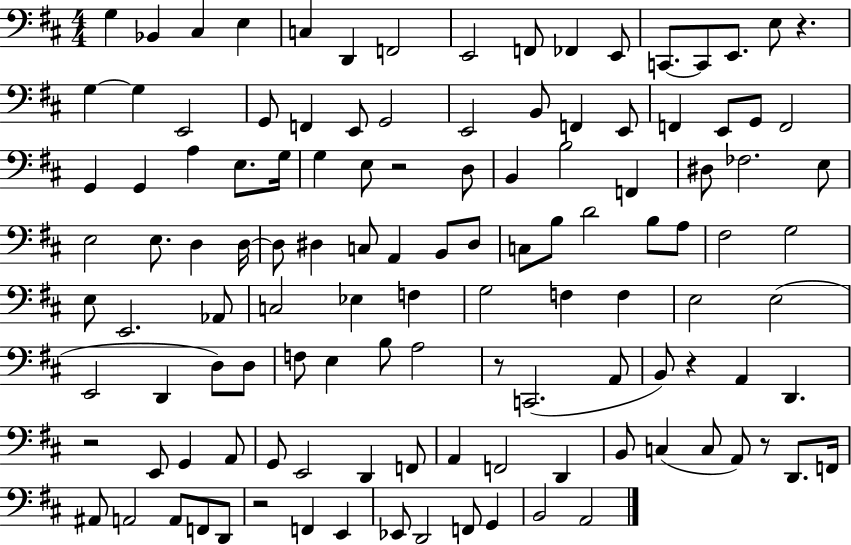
{
  \clef bass
  \numericTimeSignature
  \time 4/4
  \key d \major
  g4 bes,4 cis4 e4 | c4 d,4 f,2 | e,2 f,8 fes,4 e,8 | c,8.~ c,8 e,8. e8 r4. | \break g4~ g4 e,2 | g,8 f,4 e,8 g,2 | e,2 b,8 f,4 e,8 | f,4 e,8 g,8 f,2 | \break g,4 g,4 a4 e8. g16 | g4 e8 r2 d8 | b,4 b2 f,4 | dis8 fes2. e8 | \break e2 e8. d4 d16~ | d8 dis4 c8 a,4 b,8 dis8 | c8 b8 d'2 b8 a8 | fis2 g2 | \break e8 e,2. aes,8 | c2 ees4 f4 | g2 f4 f4 | e2 e2( | \break e,2 d,4 d8) d8 | f8 e4 b8 a2 | r8 c,2.( a,8 | b,8) r4 a,4 d,4. | \break r2 e,8 g,4 a,8 | g,8 e,2 d,4 f,8 | a,4 f,2 d,4 | b,8 c4( c8 a,8) r8 d,8. f,16 | \break ais,8 a,2 a,8 f,8 d,8 | r2 f,4 e,4 | ees,8 d,2 f,8 g,4 | b,2 a,2 | \break \bar "|."
}